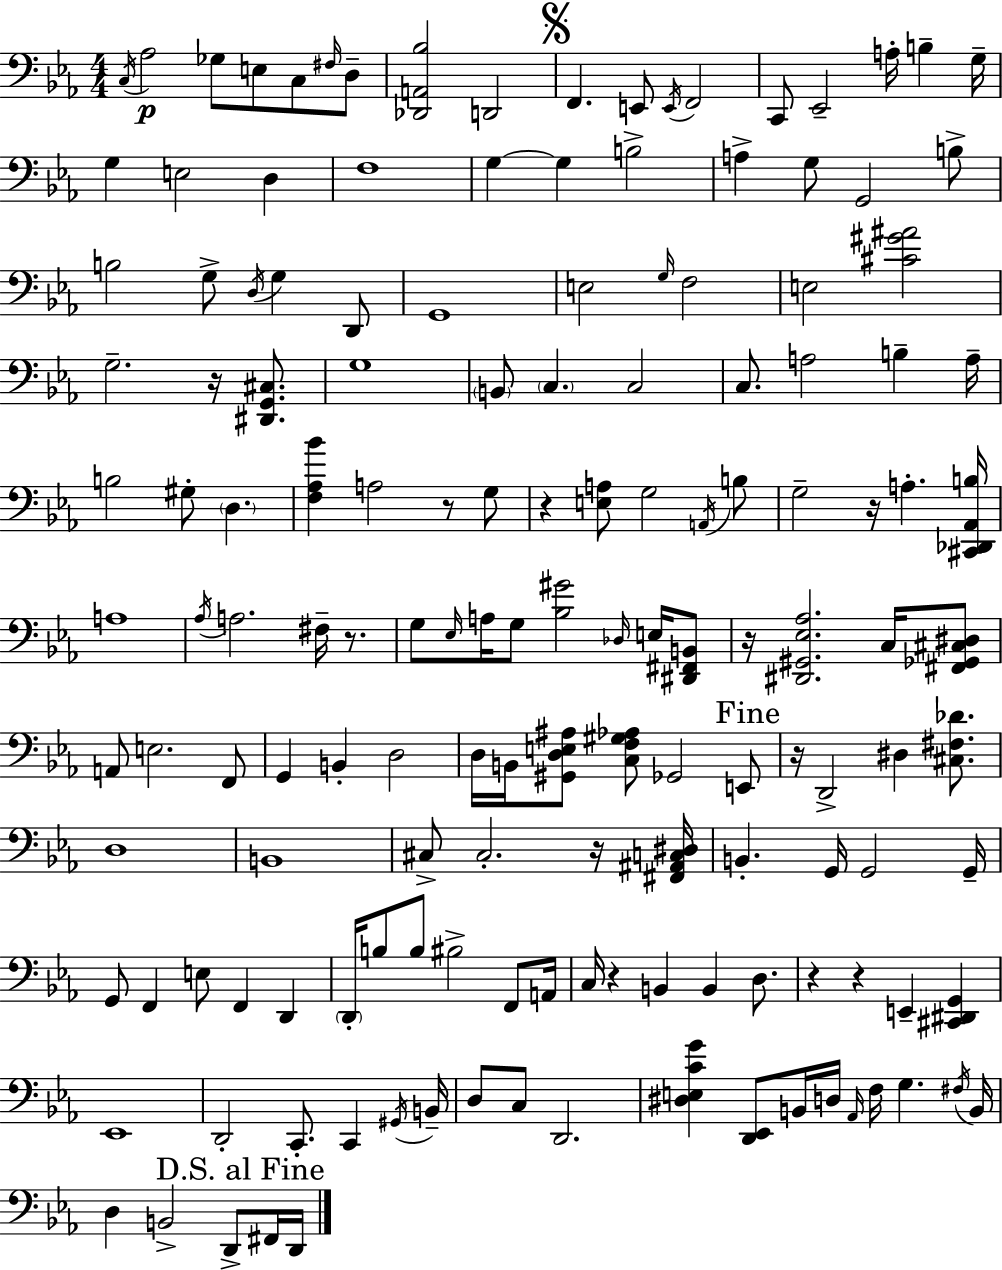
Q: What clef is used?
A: bass